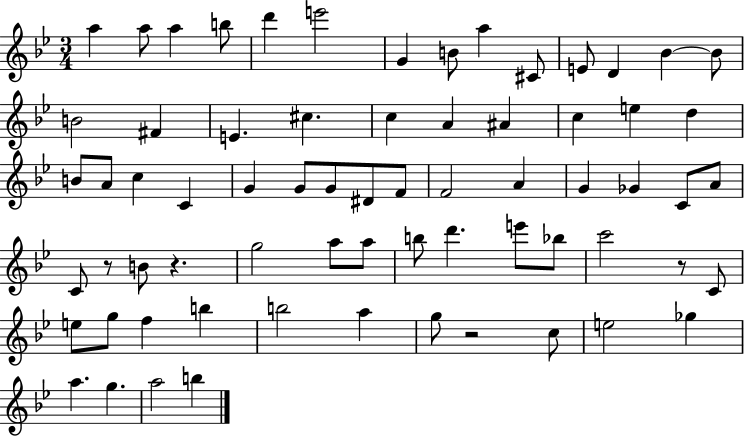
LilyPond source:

{
  \clef treble
  \numericTimeSignature
  \time 3/4
  \key bes \major
  a''4 a''8 a''4 b''8 | d'''4 e'''2 | g'4 b'8 a''4 cis'8 | e'8 d'4 bes'4~ bes'8 | \break b'2 fis'4 | e'4. cis''4. | c''4 a'4 ais'4 | c''4 e''4 d''4 | \break b'8 a'8 c''4 c'4 | g'4 g'8 g'8 dis'8 f'8 | f'2 a'4 | g'4 ges'4 c'8 a'8 | \break c'8 r8 b'8 r4. | g''2 a''8 a''8 | b''8 d'''4. e'''8 bes''8 | c'''2 r8 c'8 | \break e''8 g''8 f''4 b''4 | b''2 a''4 | g''8 r2 c''8 | e''2 ges''4 | \break a''4. g''4. | a''2 b''4 | \bar "|."
}